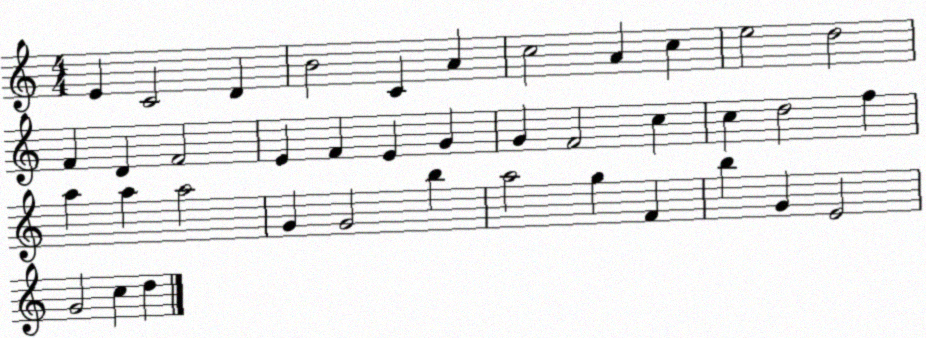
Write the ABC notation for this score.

X:1
T:
M:4/4
L:1/8
K:C
E2 C4 D2 | B4 C2 A2 | c4 A2 c2 | e4 d4 |
F2 D2 F4 | E2 F2 E2 G2 | G2 F4 c2 | c2 d4 f2 |
a2 a2 a4 | G2 G4 b2 | a4 g2 F2 | b2 G2 E4 |
G4 c2 d2 |]